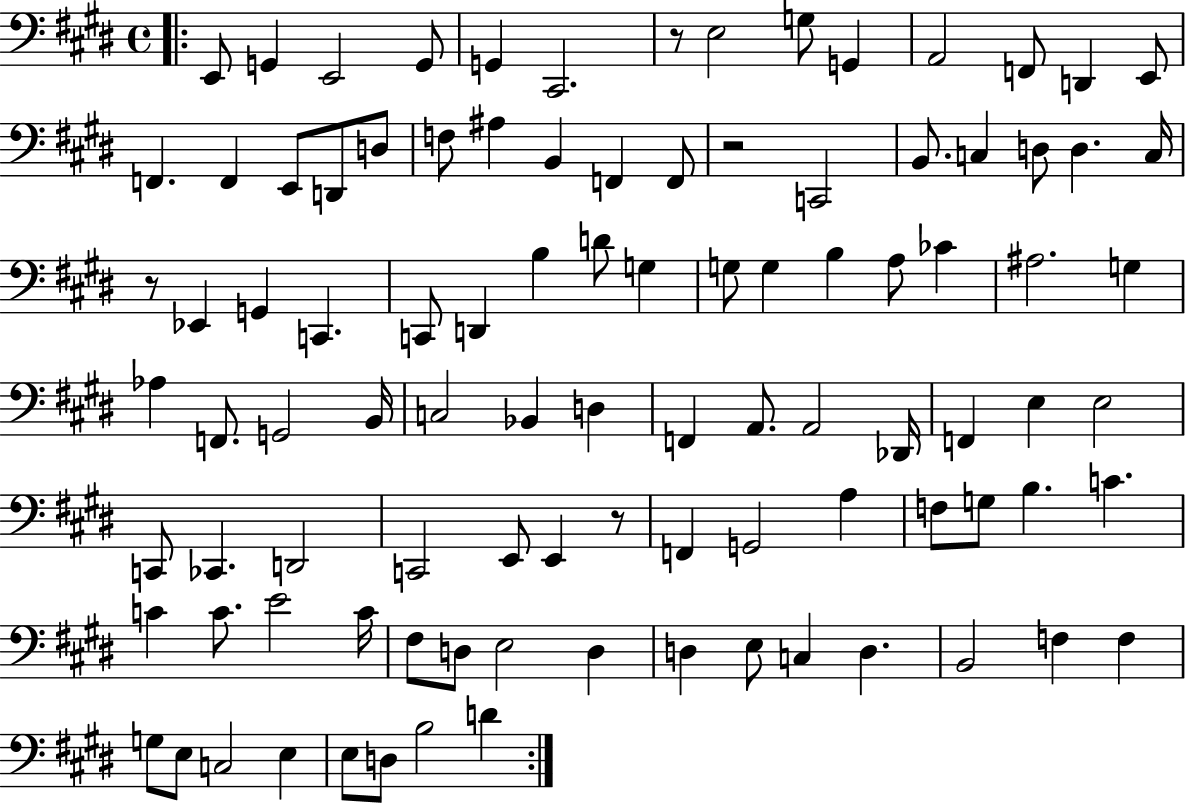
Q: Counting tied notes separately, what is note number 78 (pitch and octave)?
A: E3